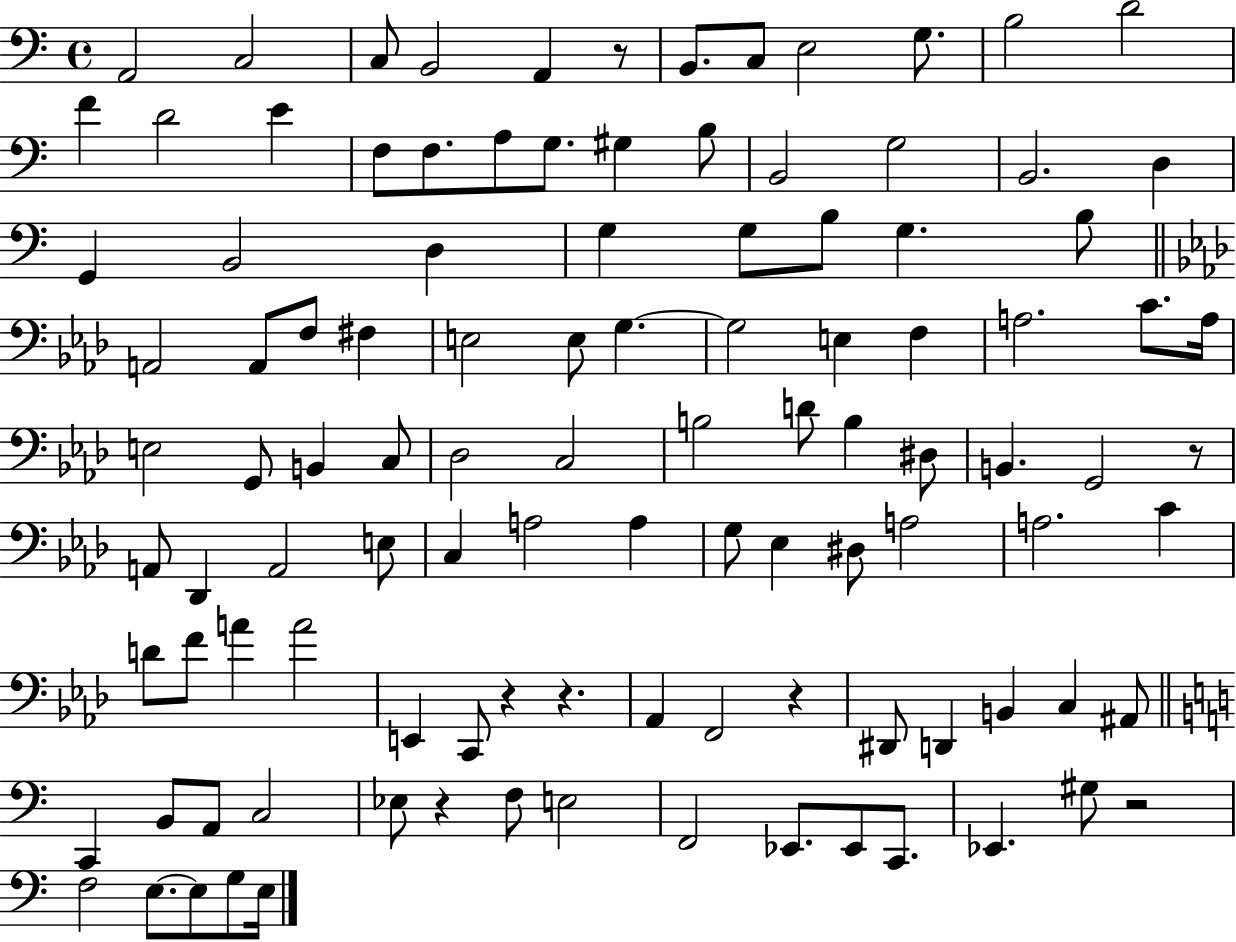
{
  \clef bass
  \time 4/4
  \defaultTimeSignature
  \key c \major
  a,2 c2 | c8 b,2 a,4 r8 | b,8. c8 e2 g8. | b2 d'2 | \break f'4 d'2 e'4 | f8 f8. a8 g8. gis4 b8 | b,2 g2 | b,2. d4 | \break g,4 b,2 d4 | g4 g8 b8 g4. b8 | \bar "||" \break \key aes \major a,2 a,8 f8 fis4 | e2 e8 g4.~ | g2 e4 f4 | a2. c'8. a16 | \break e2 g,8 b,4 c8 | des2 c2 | b2 d'8 b4 dis8 | b,4. g,2 r8 | \break a,8 des,4 a,2 e8 | c4 a2 a4 | g8 ees4 dis8 a2 | a2. c'4 | \break d'8 f'8 a'4 a'2 | e,4 c,8 r4 r4. | aes,4 f,2 r4 | dis,8 d,4 b,4 c4 ais,8 | \break \bar "||" \break \key a \minor c,4 b,8 a,8 c2 | ees8 r4 f8 e2 | f,2 ees,8. ees,8 c,8. | ees,4. gis8 r2 | \break f2 e8.~ e8 g8 e16 | \bar "|."
}